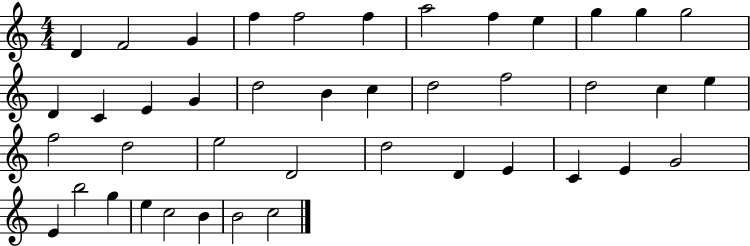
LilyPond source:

{
  \clef treble
  \numericTimeSignature
  \time 4/4
  \key c \major
  d'4 f'2 g'4 | f''4 f''2 f''4 | a''2 f''4 e''4 | g''4 g''4 g''2 | \break d'4 c'4 e'4 g'4 | d''2 b'4 c''4 | d''2 f''2 | d''2 c''4 e''4 | \break f''2 d''2 | e''2 d'2 | d''2 d'4 e'4 | c'4 e'4 g'2 | \break e'4 b''2 g''4 | e''4 c''2 b'4 | b'2 c''2 | \bar "|."
}